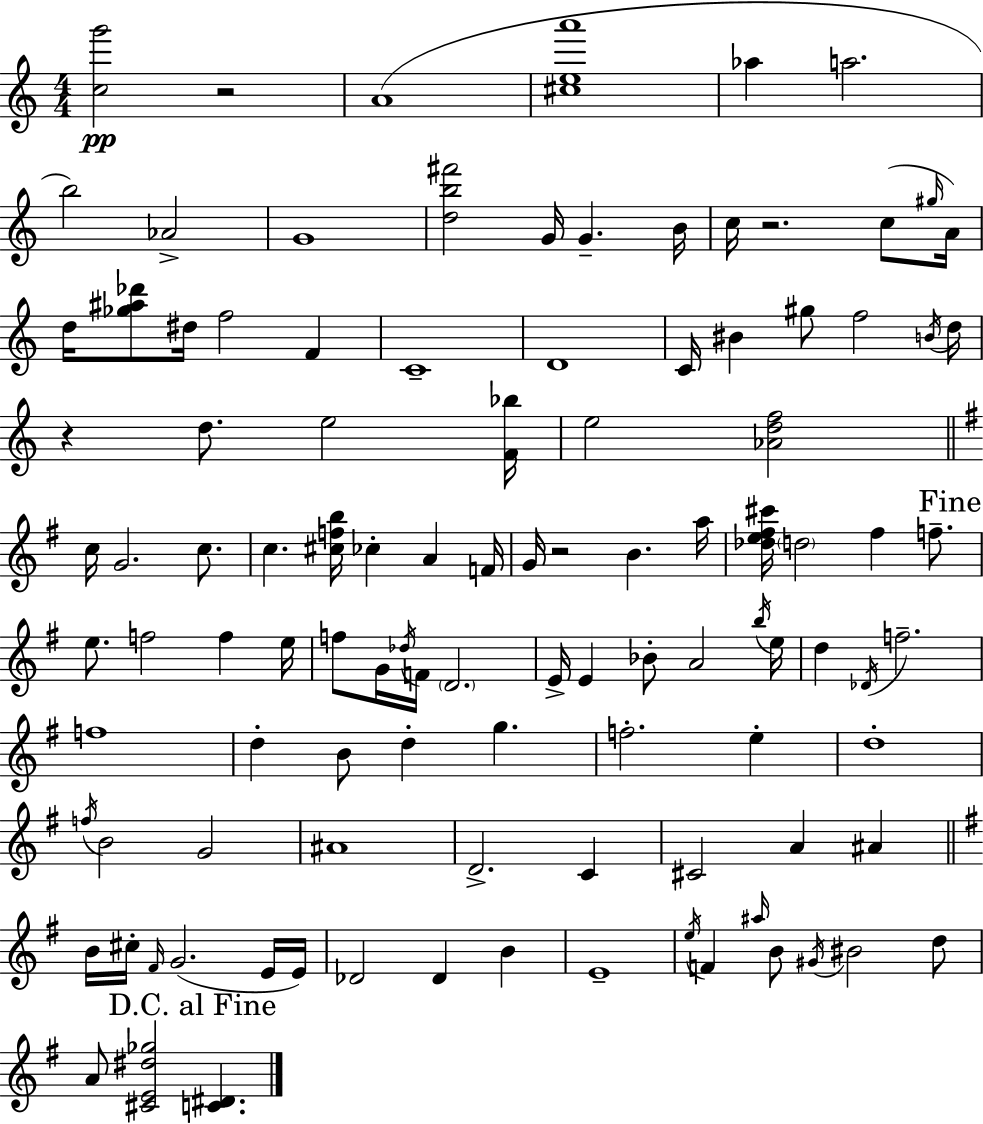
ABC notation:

X:1
T:
M:4/4
L:1/8
K:C
!pp![cg']4 z4 | (A8 | [^cea']8 | _a2 =a6 |
b4) !accent!_A4 | G8 | [db^f']4 G/2 !tenuto!G3 B/2 | c/2 z6 (c {^g/2} A/2) |
d/2 [_g^a_d'] ^d/2 f4 F2 | !tenuto!C8 | D8 | C/2 ^B2 ^g f4 {/=B/2} d/2 |
z2 d3/2 e4 [F_b]/2 | e4 [_Adf]4 ||
K:Em
c/2 G6 c3/2 | c3 [^c=fb]/2 ._c2 A2 =F/2 | G/2 z4 B3 a/2 | [_def^c']/2 =d4 f2 !tenuto!=f3/2 "^Fine"|
e3/2 =f4 =f2 e/2 | =f G/2 {/_d/2} =F/2 =D6 | !accent!E/2 E2 ._B A4 {/=b/2} e/2 | d2 {/_D/2} !tenuto!=f6 |
=f8 | .d2 B .d2 g3 | .=f6 .e2 | .d8 |
{/=f/2} B4 G4 | ^A8 | !accent!D6 C2 | ^C4 A2 ^A2 ||
K:Em
B/2 .^c/2 {F/2} (G6 E/2 E/2) | _D4 _D2 B2 | !tenuto!E8 | {/e/2} =F2 {^a/2} B {/^G/2} ^B4 d |
A [^CE^d_g]4 [=C^D]3 "^D.C. al Fine"|]